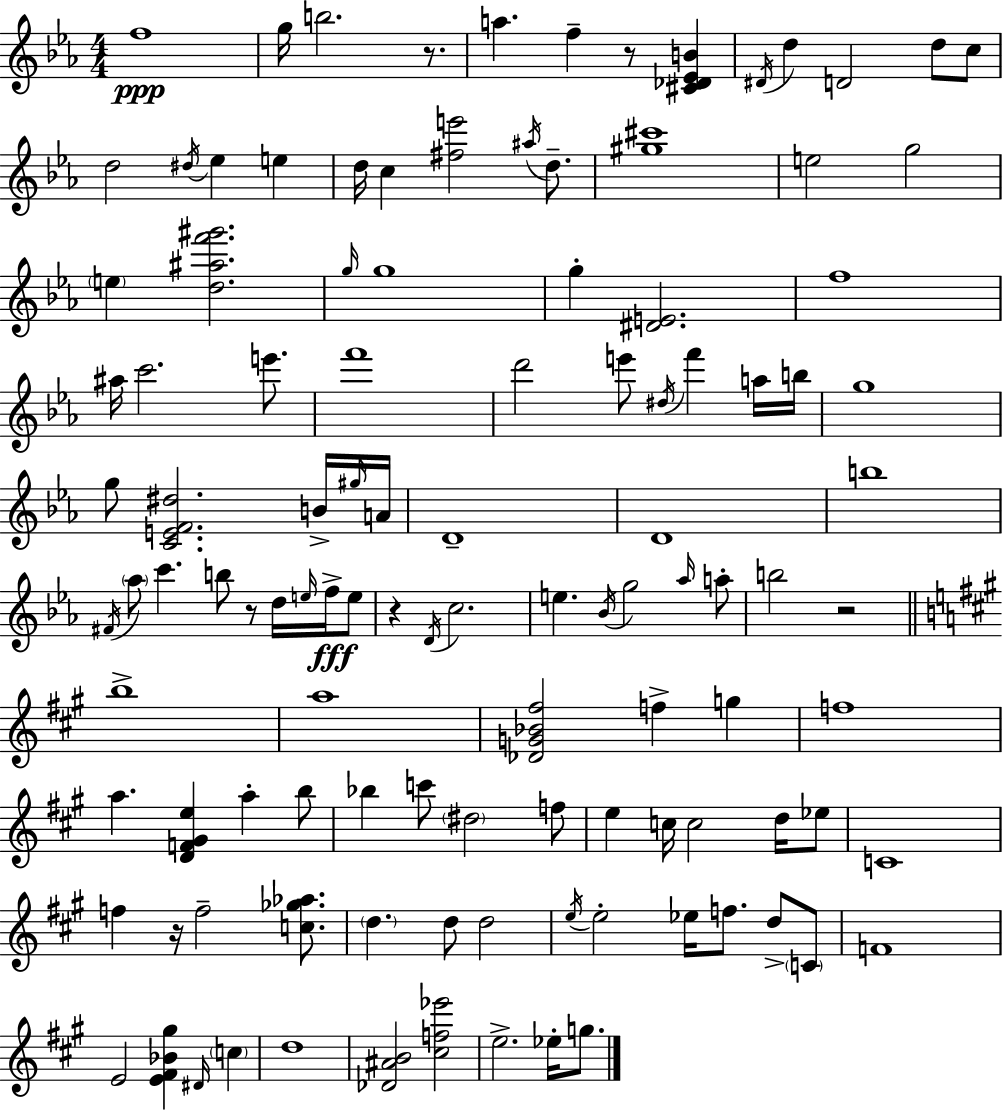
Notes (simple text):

F5/w G5/s B5/h. R/e. A5/q. F5/q R/e [C#4,Db4,Eb4,B4]/q {D#4/s} D5/q D4/h D5/e C5/e D5/h {D#5/s} Eb5/q E5/q D5/s C5/q [F#5,E6]/h {A#5/s} D5/e. [G#5,C#6]/w E5/h G5/h E5/q [D5,A#5,F6,G#6]/h. {G5/s} G5/w G5/q [D#4,E4]/h. F5/w A#5/s C6/h. E6/e. F6/w D6/h E6/e {D#5/s} F6/q A5/s B5/s G5/w G5/e [C4,E4,F4,D#5]/h. B4/s {G#5/s} A4/s D4/w D4/w B5/w {F#4/s} Ab5/e C6/q. B5/e R/e D5/s {E5/s} F5/s E5/e R/q {D4/s} C5/h. E5/q. {Bb4/s} G5/h {Ab5/s} A5/e B5/h R/h B5/w A5/w [Db4,G4,Bb4,F#5]/h F5/q G5/q F5/w A5/q. [D4,F4,G#4,E5]/q A5/q B5/e Bb5/q C6/e D#5/h F5/e E5/q C5/s C5/h D5/s Eb5/e C4/w F5/q R/s F5/h [C5,Gb5,Ab5]/e. D5/q. D5/e D5/h {E5/s} E5/h Eb5/s F5/e. D5/e C4/e F4/w E4/h [E4,F#4,Bb4,G#5]/q {D#4/s} C5/q D5/w [Db4,A#4,B4]/h [C#5,F5,Eb6]/h E5/h. Eb5/s G5/e.